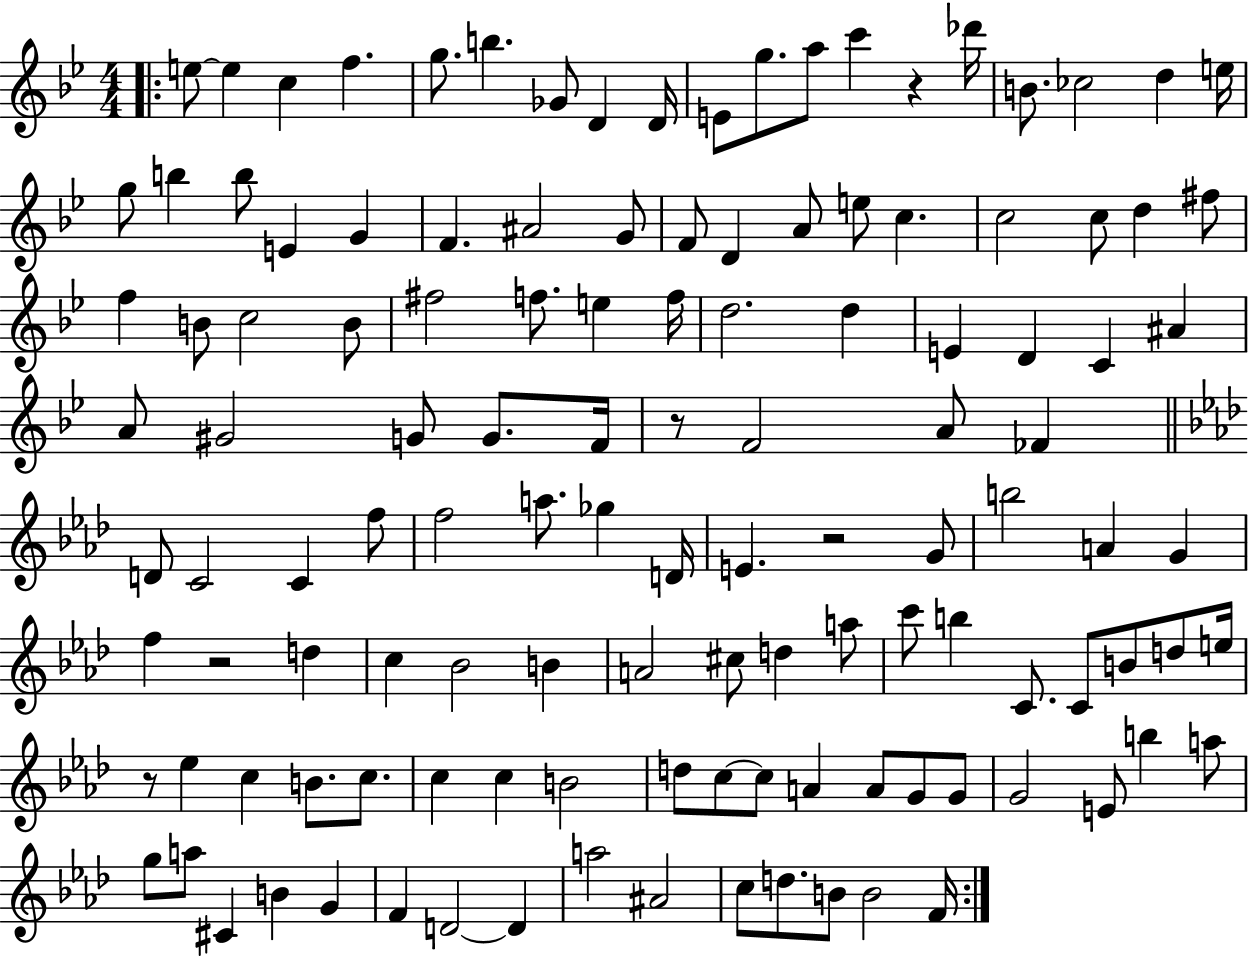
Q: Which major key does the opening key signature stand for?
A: Bb major